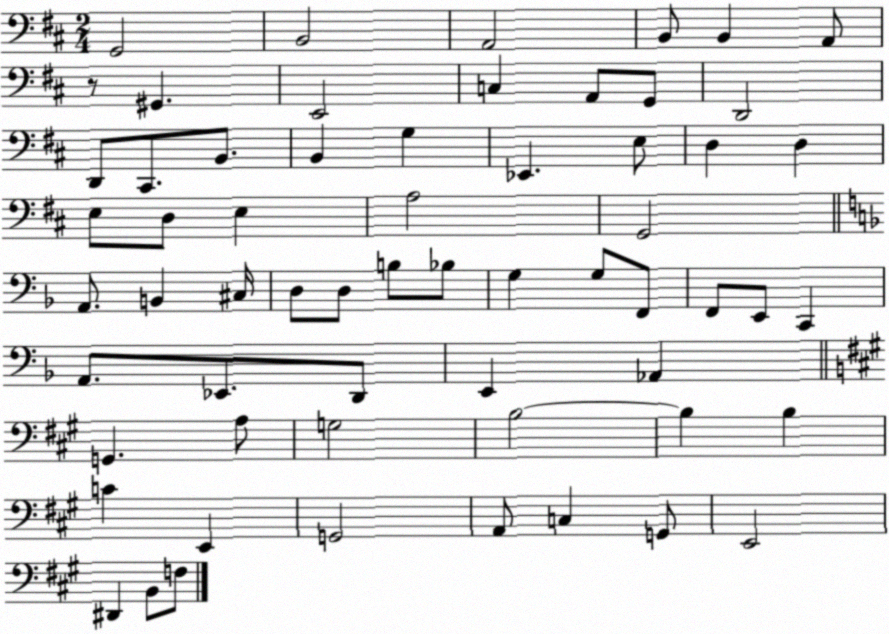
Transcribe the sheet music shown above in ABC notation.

X:1
T:
M:2/4
L:1/8
K:D clef=bass
G,,4 | B,,4 | A,,4 | B,, B,,2 A,, |
z ^G,,3 | E,,4 | =C,2 A,, G,, | D,,4 |
D,, C,,3/2 B,,3/2 | B,,2 G,2 | _E,,3 =E, | D,2 D,2 |
E, D, E,2 | A,4 | G,,4 ||
K:Dm clef=bass
A,,3/2 =B,,2 ^C,/2 | D, D, =B, _B, | G,2 G, F,, | F,, E,, C,,2 |
A,,3/2 _E,,3/2 D,, | E,,2 _A,,2 ||
K:A clef=bass
=G,,3 A, | =G,4 | B,4- | B,2 B,2 |
=C2 E,,2 | =G,,4 | A,, =C,2 =G,, | E,,4 |
^D,,2 B,, =F, |]